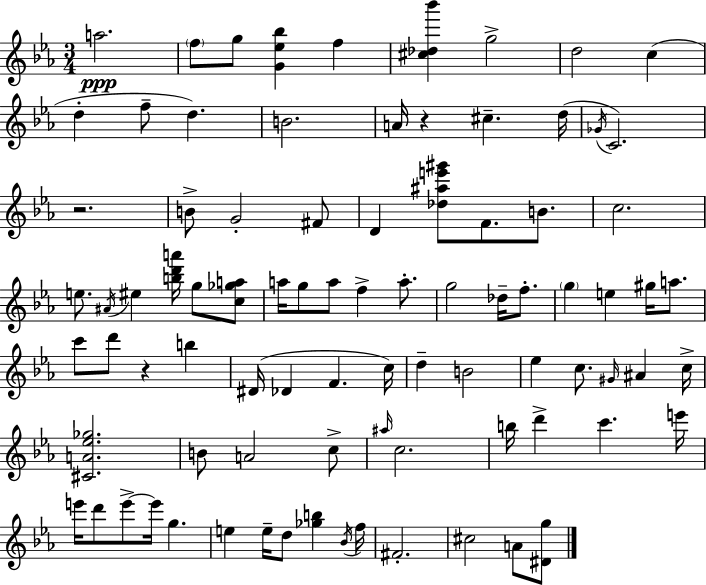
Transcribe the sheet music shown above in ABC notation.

X:1
T:
M:3/4
L:1/8
K:Cm
!ppp!=a6 | f g [Geb]2 f2 | [^c_db']2 !accent!g4 | d4 (c2 |
.d2 !tenuto!f d3) | =B6 | =A/2 z2 !tenuto!^c3 (d/2 | {/_G/2} C6) |
z6 | !accent!=B .G4 ^F | D2 [_d^a=e'^g'] F3/2 =B3/2 | c6 |
=e3/2 {/^A/2} ^e2 [=bd'=a']/2 g [c_g=a] | =a/2 g =a !accent!f2 .=a3/2 | g4 !tenuto!_d/2 .f3/2 | g2 =e2 ^g/2 =a3/2 |
c' d' z2 =b2 | (^D/2 _D2 F3 c/2) | !tenuto!d2 =B4 | e2 c3/2 {^G/2} ^A2 !accent!c/2 |
[^C=Ae_g]6 | =B =A4 !accent!c | {^a/2} c6 | =b/2 !accent!d'2 c'3 =e'/2 |
=e'/2 d' !accent!=e'- =e'/2 g3 | =e2 !tenuto!=e/2 d [_g=b]2 {/_B/2} f/2 | .^F6 | ^c4 =A [^Dg] |]